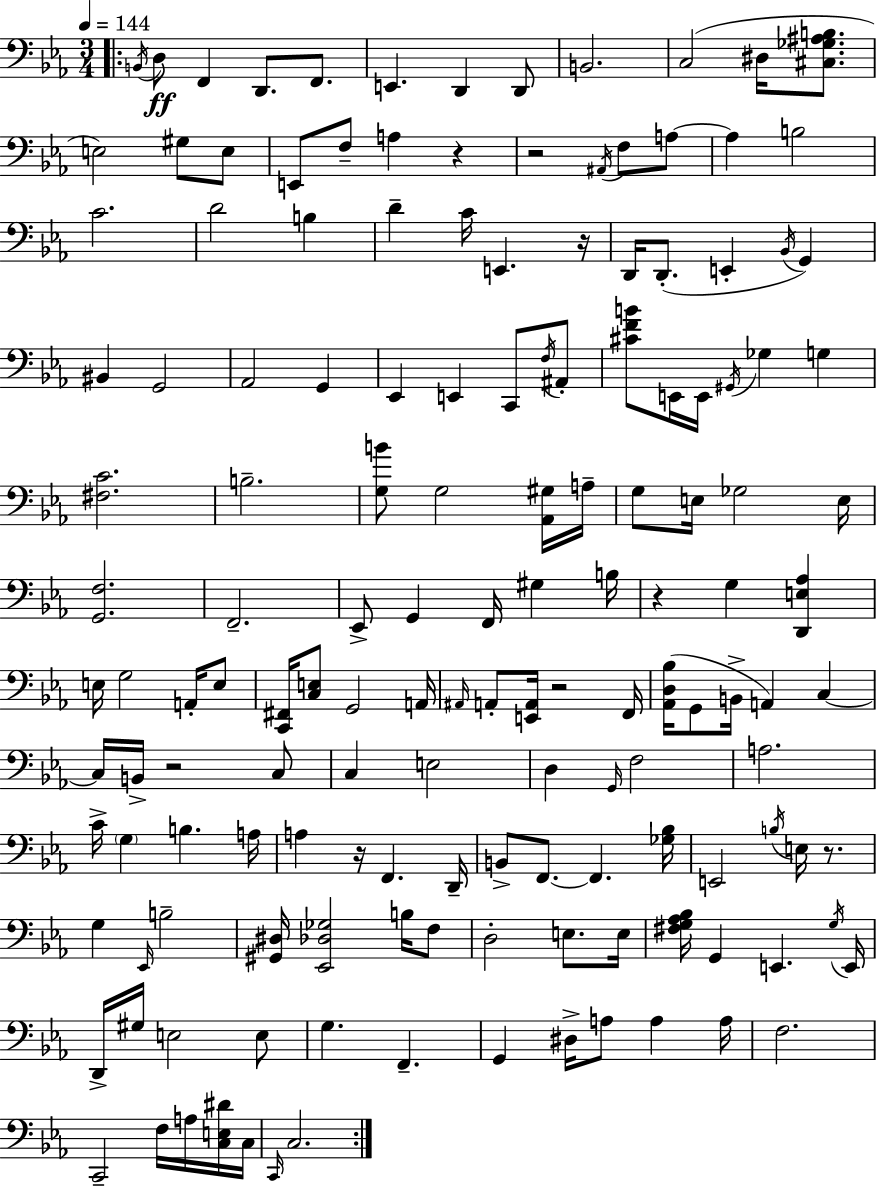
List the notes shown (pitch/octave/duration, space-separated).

{B2/s} D3/e F2/q D2/e. F2/e. E2/q. D2/q D2/e B2/h. C3/h D#3/s [C#3,Gb3,A#3,B3]/e. E3/h G#3/e E3/e E2/e F3/e A3/q R/q R/h {A#2/s} F3/e A3/e A3/q B3/h C4/h. D4/h B3/q D4/q C4/s E2/q. R/s D2/s D2/e. E2/q {Bb2/s} G2/q B#2/q G2/h Ab2/h G2/q Eb2/q E2/q C2/e {F3/s} A#2/e [C#4,F4,B4]/e E2/s E2/s {G#2/s} Gb3/q G3/q [F#3,C4]/h. B3/h. [G3,B4]/e G3/h [Ab2,G#3]/s A3/s G3/e E3/s Gb3/h E3/s [G2,F3]/h. F2/h. Eb2/e G2/q F2/s G#3/q B3/s R/q G3/q [D2,E3,Ab3]/q E3/s G3/h A2/s E3/e [C2,F#2]/s [C3,E3]/e G2/h A2/s {A#2/s} A2/e [E2,A2]/s R/h F2/s [Ab2,D3,Bb3]/s G2/e B2/s A2/q C3/q C3/s B2/s R/h C3/e C3/q E3/h D3/q {G2/s} F3/h A3/h. C4/s G3/q B3/q. A3/s A3/q R/s F2/q. D2/s B2/e F2/e. F2/q. [Gb3,Bb3]/s E2/h {B3/s} E3/s R/e. G3/q {Eb2/s} B3/h [G#2,D#3]/s [Eb2,Db3,Gb3]/h B3/s F3/e D3/h E3/e. E3/s [F#3,G3,Ab3,Bb3]/s G2/q E2/q. {G3/s} E2/s D2/s G#3/s E3/h E3/e G3/q. F2/q. G2/q D#3/s A3/e A3/q A3/s F3/h. C2/h F3/s A3/s [C3,E3,D#4]/s C3/s {C2/s} C3/h.